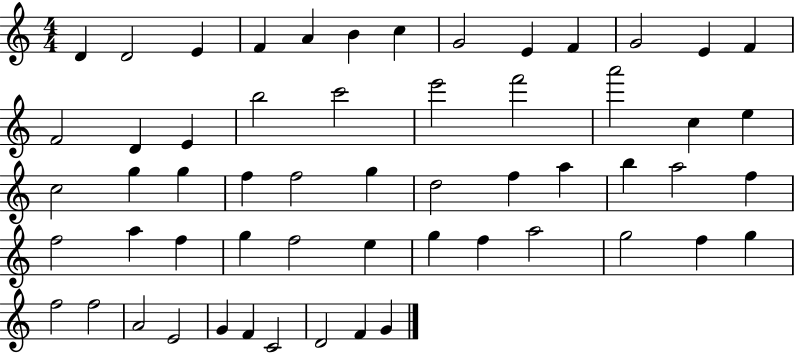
D4/q D4/h E4/q F4/q A4/q B4/q C5/q G4/h E4/q F4/q G4/h E4/q F4/q F4/h D4/q E4/q B5/h C6/h E6/h F6/h A6/h C5/q E5/q C5/h G5/q G5/q F5/q F5/h G5/q D5/h F5/q A5/q B5/q A5/h F5/q F5/h A5/q F5/q G5/q F5/h E5/q G5/q F5/q A5/h G5/h F5/q G5/q F5/h F5/h A4/h E4/h G4/q F4/q C4/h D4/h F4/q G4/q